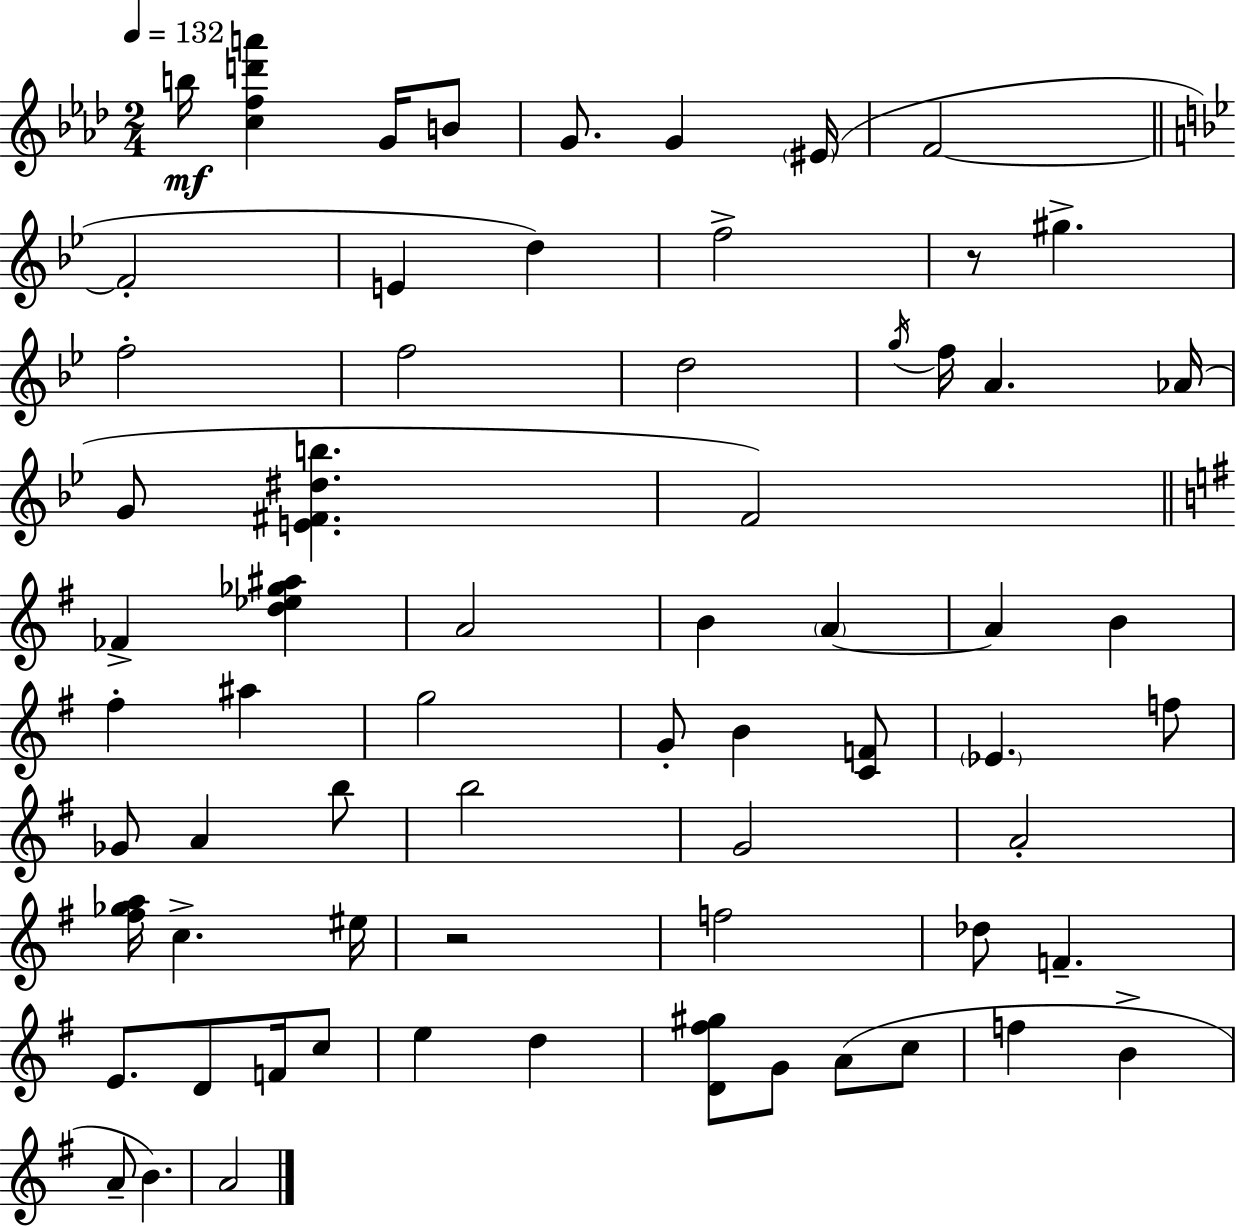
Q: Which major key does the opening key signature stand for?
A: Ab major